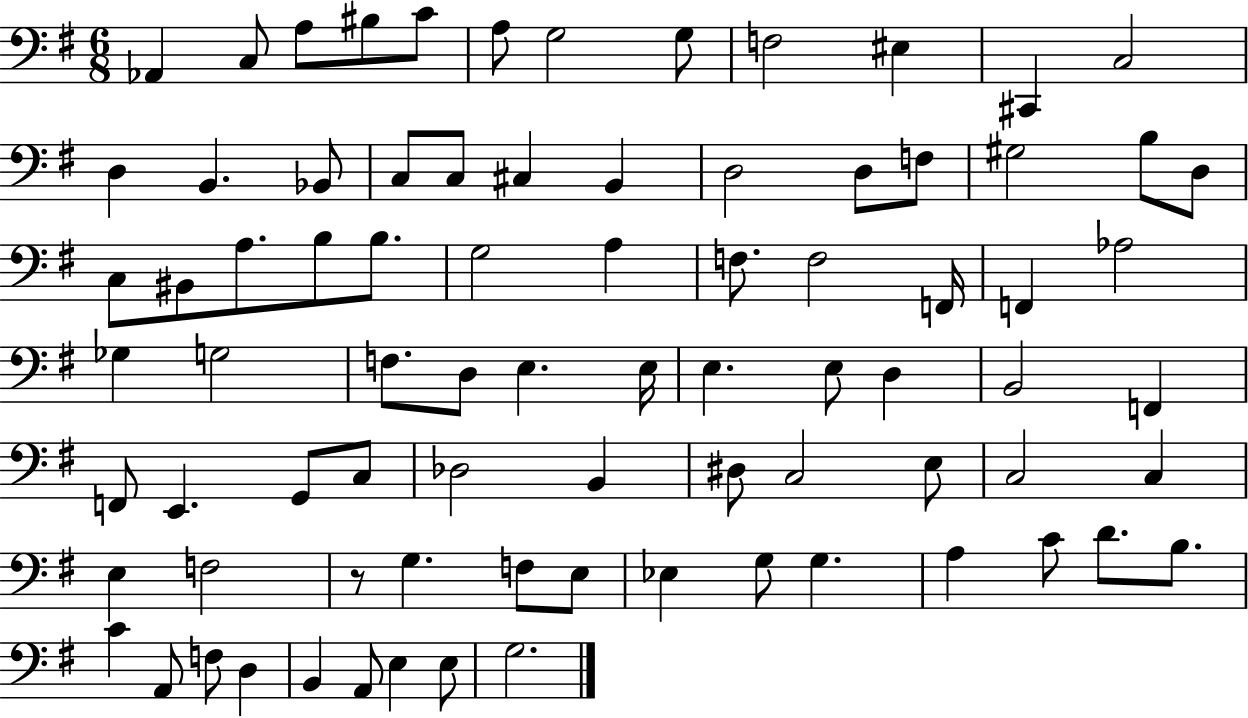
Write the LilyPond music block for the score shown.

{
  \clef bass
  \numericTimeSignature
  \time 6/8
  \key g \major
  aes,4 c8 a8 bis8 c'8 | a8 g2 g8 | f2 eis4 | cis,4 c2 | \break d4 b,4. bes,8 | c8 c8 cis4 b,4 | d2 d8 f8 | gis2 b8 d8 | \break c8 bis,8 a8. b8 b8. | g2 a4 | f8. f2 f,16 | f,4 aes2 | \break ges4 g2 | f8. d8 e4. e16 | e4. e8 d4 | b,2 f,4 | \break f,8 e,4. g,8 c8 | des2 b,4 | dis8 c2 e8 | c2 c4 | \break e4 f2 | r8 g4. f8 e8 | ees4 g8 g4. | a4 c'8 d'8. b8. | \break c'4 a,8 f8 d4 | b,4 a,8 e4 e8 | g2. | \bar "|."
}